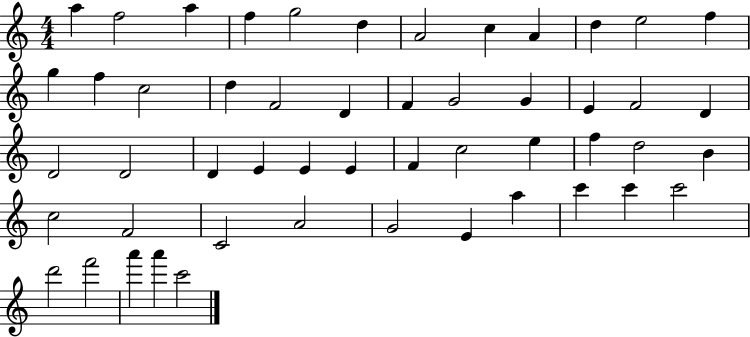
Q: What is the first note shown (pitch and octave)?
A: A5